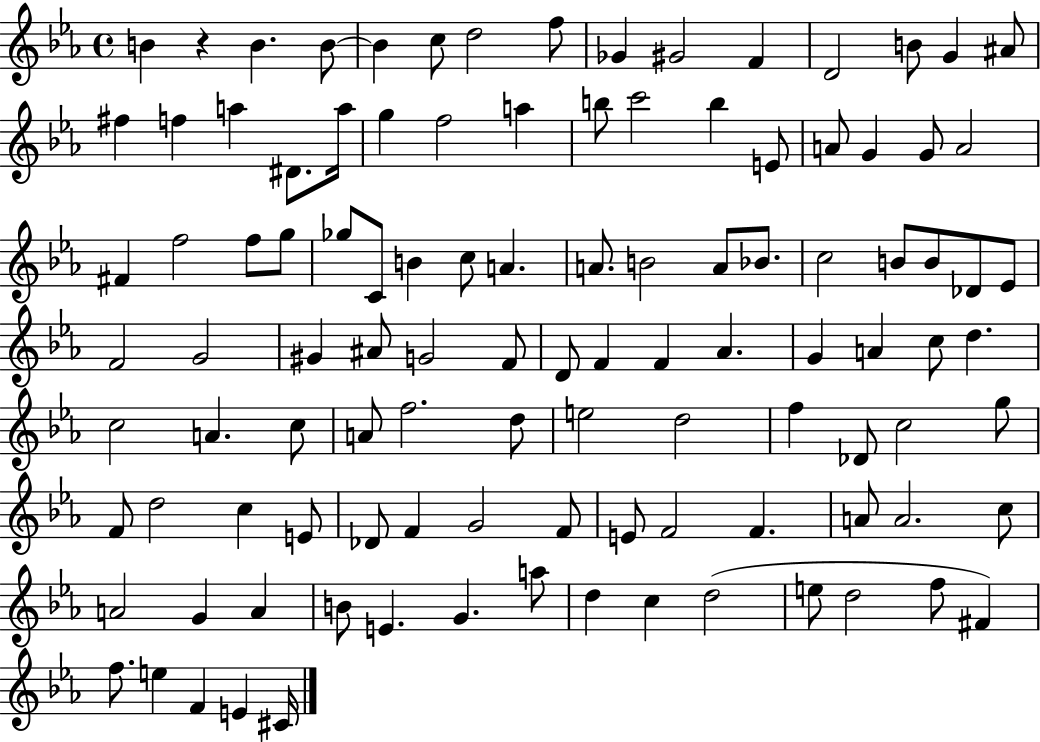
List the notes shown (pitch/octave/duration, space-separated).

B4/q R/q B4/q. B4/e B4/q C5/e D5/h F5/e Gb4/q G#4/h F4/q D4/h B4/e G4/q A#4/e F#5/q F5/q A5/q D#4/e. A5/s G5/q F5/h A5/q B5/e C6/h B5/q E4/e A4/e G4/q G4/e A4/h F#4/q F5/h F5/e G5/e Gb5/e C4/e B4/q C5/e A4/q. A4/e. B4/h A4/e Bb4/e. C5/h B4/e B4/e Db4/e Eb4/e F4/h G4/h G#4/q A#4/e G4/h F4/e D4/e F4/q F4/q Ab4/q. G4/q A4/q C5/e D5/q. C5/h A4/q. C5/e A4/e F5/h. D5/e E5/h D5/h F5/q Db4/e C5/h G5/e F4/e D5/h C5/q E4/e Db4/e F4/q G4/h F4/e E4/e F4/h F4/q. A4/e A4/h. C5/e A4/h G4/q A4/q B4/e E4/q. G4/q. A5/e D5/q C5/q D5/h E5/e D5/h F5/e F#4/q F5/e. E5/q F4/q E4/q C#4/s